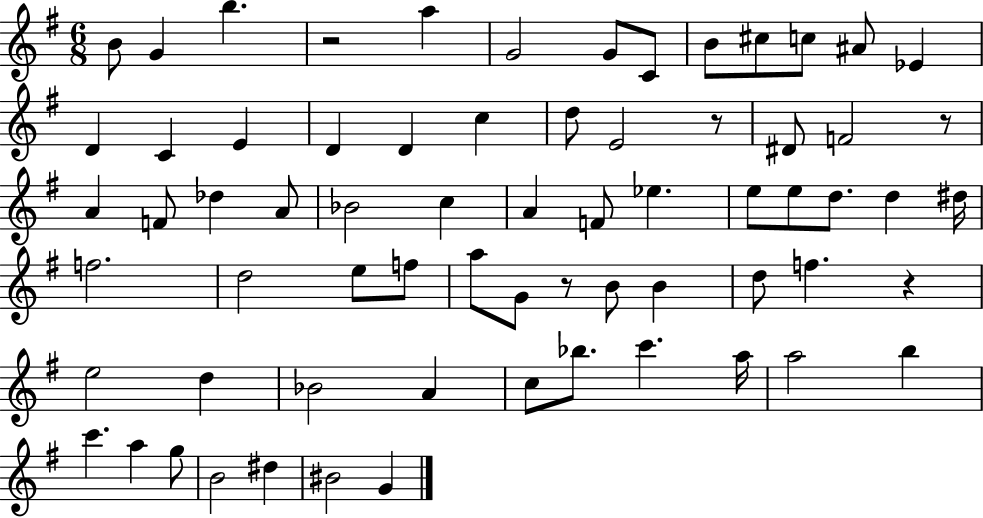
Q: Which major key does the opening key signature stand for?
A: G major